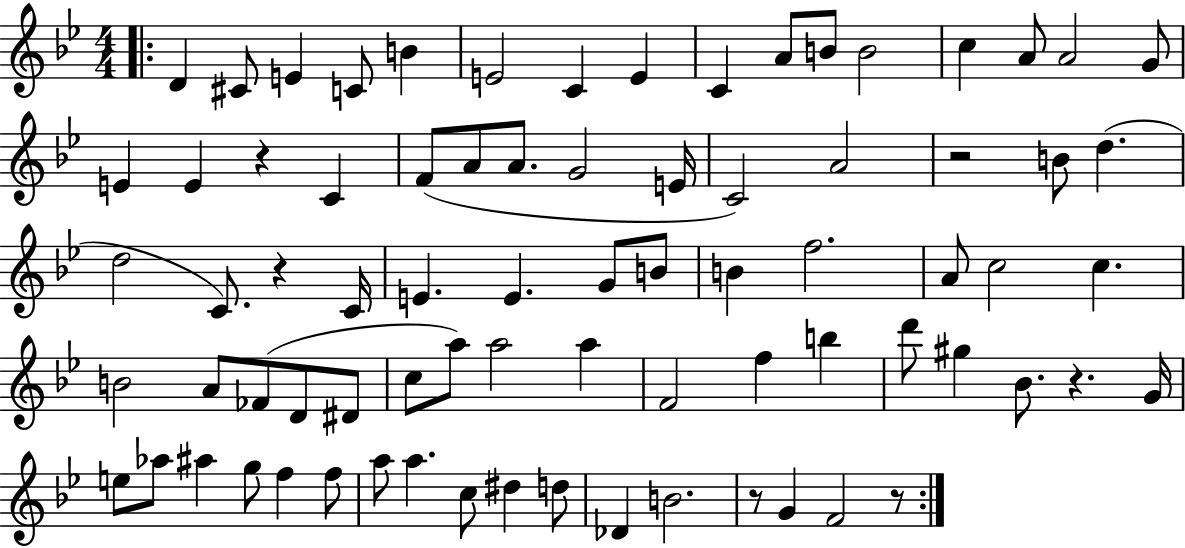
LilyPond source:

{
  \clef treble
  \numericTimeSignature
  \time 4/4
  \key bes \major
  \repeat volta 2 { \bar ".|:" d'4 cis'8 e'4 c'8 b'4 | e'2 c'4 e'4 | c'4 a'8 b'8 b'2 | c''4 a'8 a'2 g'8 | \break e'4 e'4 r4 c'4 | f'8( a'8 a'8. g'2 e'16 | c'2) a'2 | r2 b'8 d''4.( | \break d''2 c'8.) r4 c'16 | e'4. e'4. g'8 b'8 | b'4 f''2. | a'8 c''2 c''4. | \break b'2 a'8 fes'8( d'8 dis'8 | c''8 a''8) a''2 a''4 | f'2 f''4 b''4 | d'''8 gis''4 bes'8. r4. g'16 | \break e''8 aes''8 ais''4 g''8 f''4 f''8 | a''8 a''4. c''8 dis''4 d''8 | des'4 b'2. | r8 g'4 f'2 r8 | \break }
}